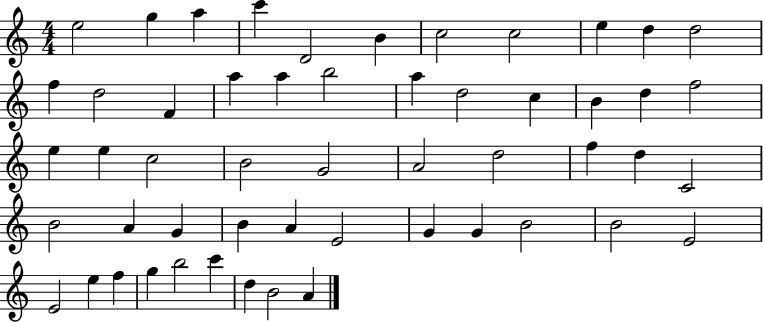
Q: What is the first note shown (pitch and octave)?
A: E5